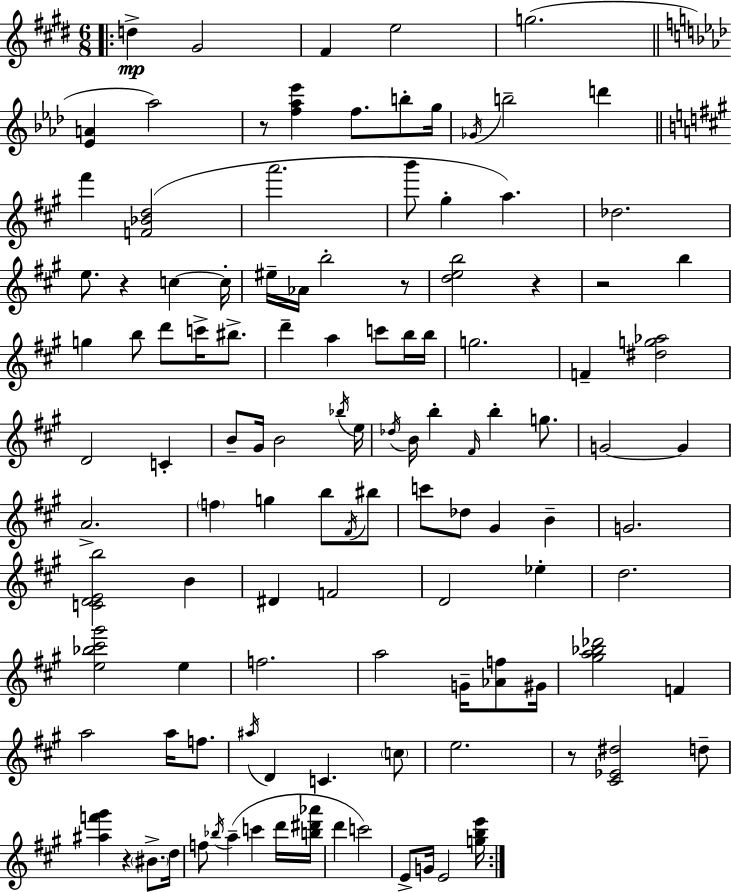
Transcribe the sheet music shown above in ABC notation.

X:1
T:
M:6/8
L:1/8
K:E
|: !mp!!accent!=d2 G4 | F2 e4 | (=g6 ||
K:Ab
[E=A]2 _a4) | z [fae']2 f3/2 .=b g/2 | {/_G/2} !tenuto!=b4 =d'2 ||
K:A
f'2 ([=F_Bd]4 | a'6 | b' .g2 a3) | _d6 |
e3/2 z2 =c2- .=c/2 | !tenuto!^e/2 _A/2 .b4 z | [deb]4 z2 | z4 b2 |
=g2 b d' !accent!=c'/2 !accent!^b3/2 | !tenuto!d'2 a2 =c' b/2 b/2 | =g6 | !tenuto!=F2 [^d=g_a]4 |
D4 .=C2 | !tenuto!B G/2 B4 {/_b/2} e/2 | {/_d/2} B/2 .b2 {F/2} .b2 =g3/2 | =G4- =G2 |
!accent!A6 | =f2 =g2 b {/^F/2} ^b | =c' _d G2 !tenuto!B2 | =G6 |
[=CDEb]4 B2 | ^D2 =F4 | D4 ._e2 | d6 |
[e_bc'g']4 e2 | =f6 | a4 !tenuto!=G/2 [_A=f] ^G/2 | [ga_b_d']4 =F2 |
a4 a/2 =f3/2 | {/^a/2} D2 =C3 =c | e6 | z [C_E^d]4 !tenuto!=d |
[^a=f'g']2 z2 !accent!^B3/2 d/2 | =f {/_b/2} (!tenuto!a2 =c'2 d'/2 [=b^d'_a']/2 | d'2 =c'4) | !accent!E =G/2 E4 [=gbe']/2 :|